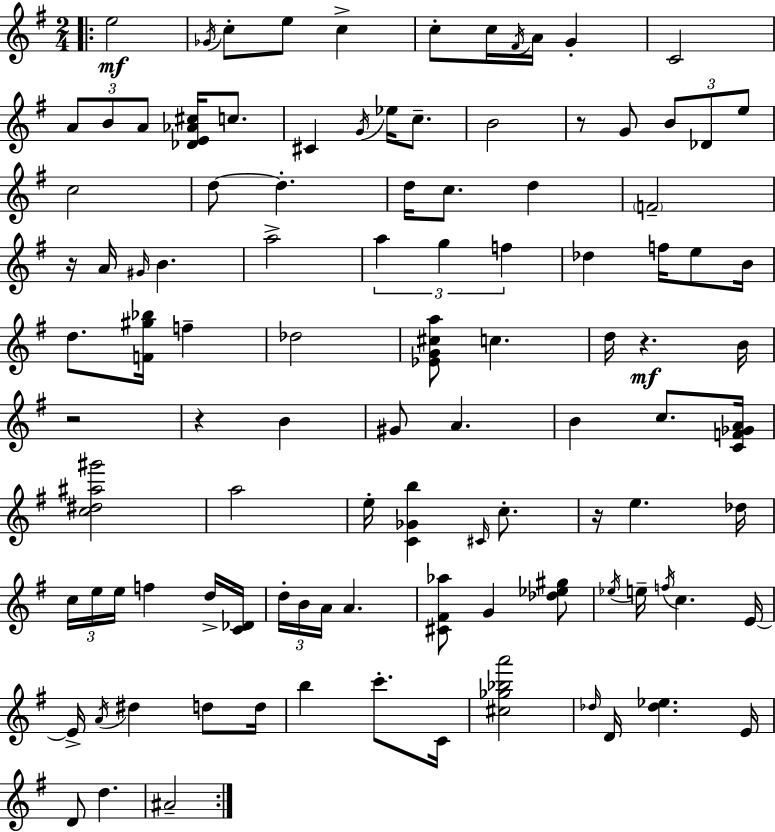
X:1
T:
M:2/4
L:1/8
K:Em
|: !mf!e4 | {/_G/2} .c e !accent!c2 | .c c/2 {/F/2} A/2 .G2 | C4 |
(3A B A [_DE_A^c]/2 =c3/2 | ^C2 {/G/2} _e/2 !tenuto!=c3/2 | B4 | z G (3B _D e |
c4 | d- .d3 | d/2 c3/2 d2 | !tenuto!=F4 |
z/2 A/2 {^G/2} B3 | !accent!a4 | (3a2 g2 =f2 | _d2 =f/2 e B/2 |
d3/2 [=F^g_b]/2 !tenuto!=f2 | _d4 | [_EG^ca] =c3 | d/2 !mf!z3 B/2 |
z4 | z2 B2 | ^G A3 | B2 c3/2 [C=F_GA]/2 |
[c^d^a^g']4 | a4 | .e/2 [C_Gb]2 {^C/2} .=c3/2 | z/2 e3 _d/2 |
(3c/2 e/2 e/2 =f2 !accent!d/2 [C_D]/2 | (3.d/2 B/2 A/2 A3 | [^CF_a] G2 [_d_e^g] | {/_e/2} !tenuto!=e/2 {/=f/2} c3 =E/2- |
!accent!E/2 {/A/2} ^d2 =d =d/2 | b2 .c'3/2 C/2 | [^c_g_ba']4 | {_d/2} =D/2 [_d_e]3 =E/2 |
D d3 | !tenuto!^A4 :|